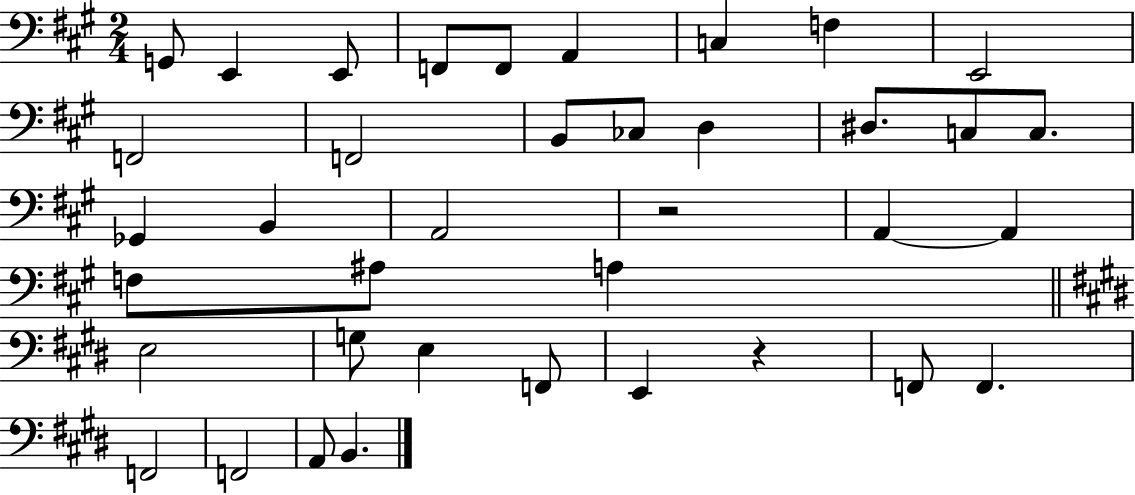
G2/e E2/q E2/e F2/e F2/e A2/q C3/q F3/q E2/h F2/h F2/h B2/e Cb3/e D3/q D#3/e. C3/e C3/e. Gb2/q B2/q A2/h R/h A2/q A2/q F3/e A#3/e A3/q E3/h G3/e E3/q F2/e E2/q R/q F2/e F2/q. F2/h F2/h A2/e B2/q.